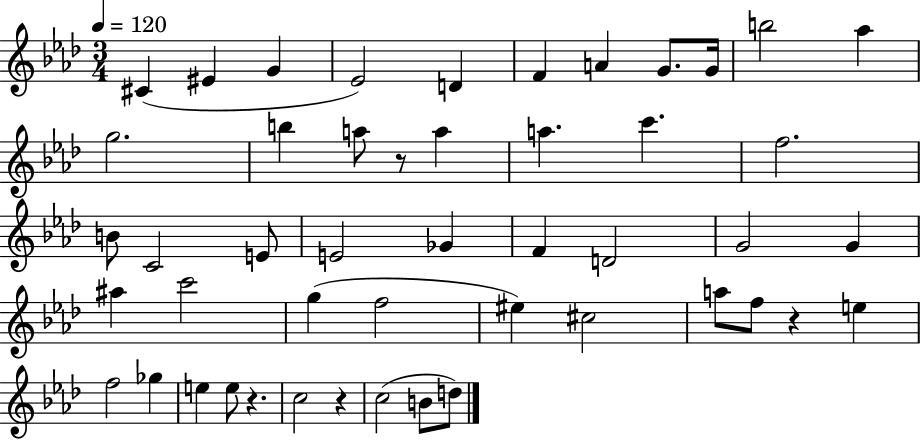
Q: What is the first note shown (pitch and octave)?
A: C#4